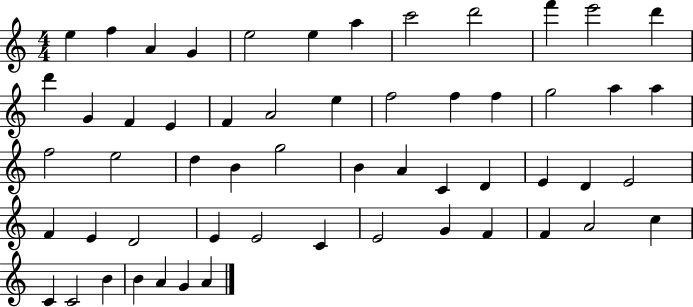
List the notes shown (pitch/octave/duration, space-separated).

E5/q F5/q A4/q G4/q E5/h E5/q A5/q C6/h D6/h F6/q E6/h D6/q D6/q G4/q F4/q E4/q F4/q A4/h E5/q F5/h F5/q F5/q G5/h A5/q A5/q F5/h E5/h D5/q B4/q G5/h B4/q A4/q C4/q D4/q E4/q D4/q E4/h F4/q E4/q D4/h E4/q E4/h C4/q E4/h G4/q F4/q F4/q A4/h C5/q C4/q C4/h B4/q B4/q A4/q G4/q A4/q